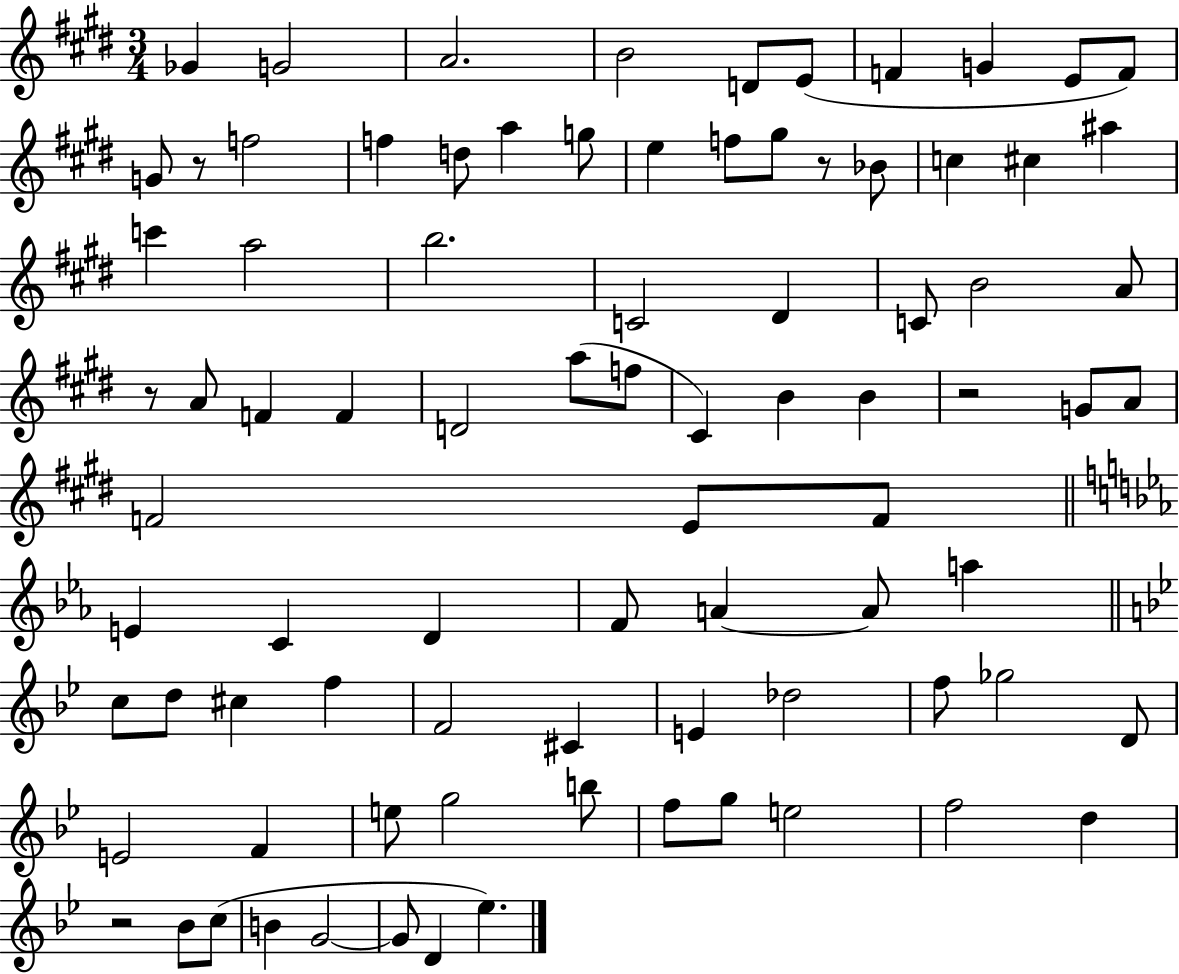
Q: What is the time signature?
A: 3/4